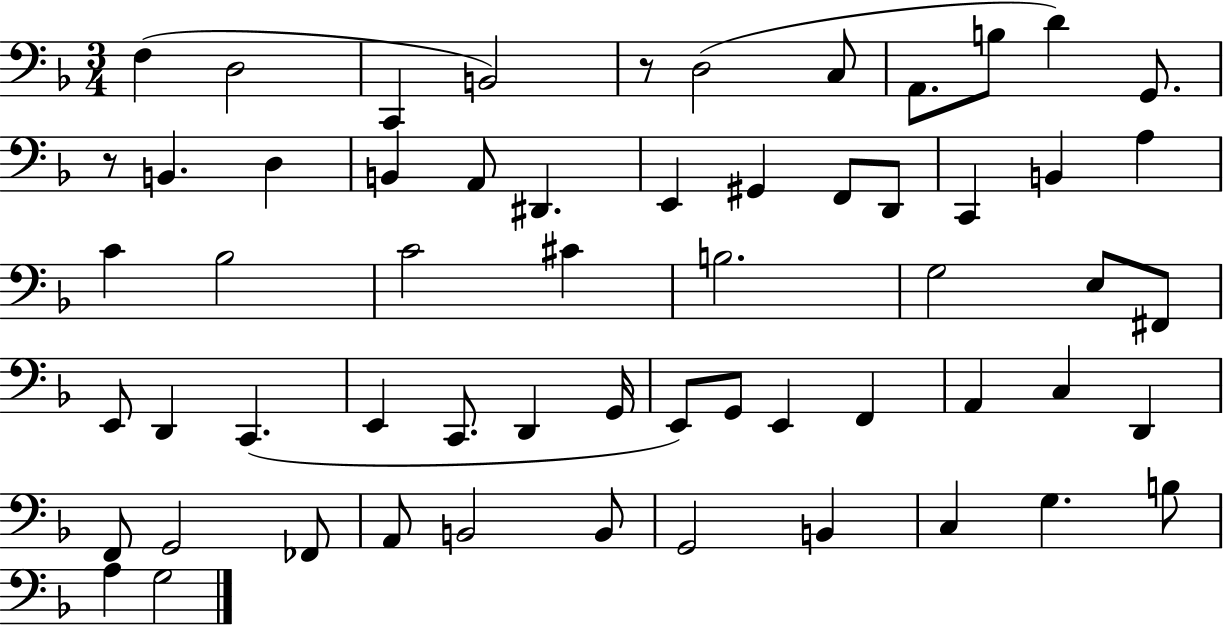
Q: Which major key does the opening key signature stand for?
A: F major